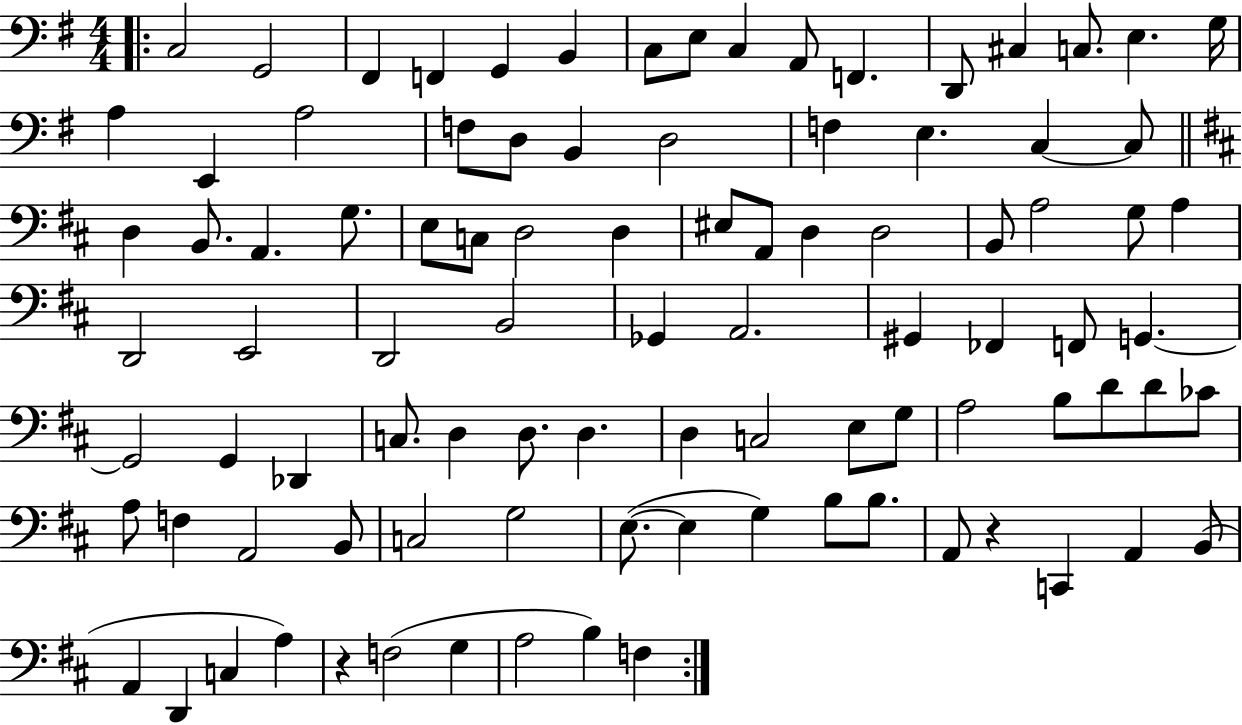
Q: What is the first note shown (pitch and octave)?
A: C3